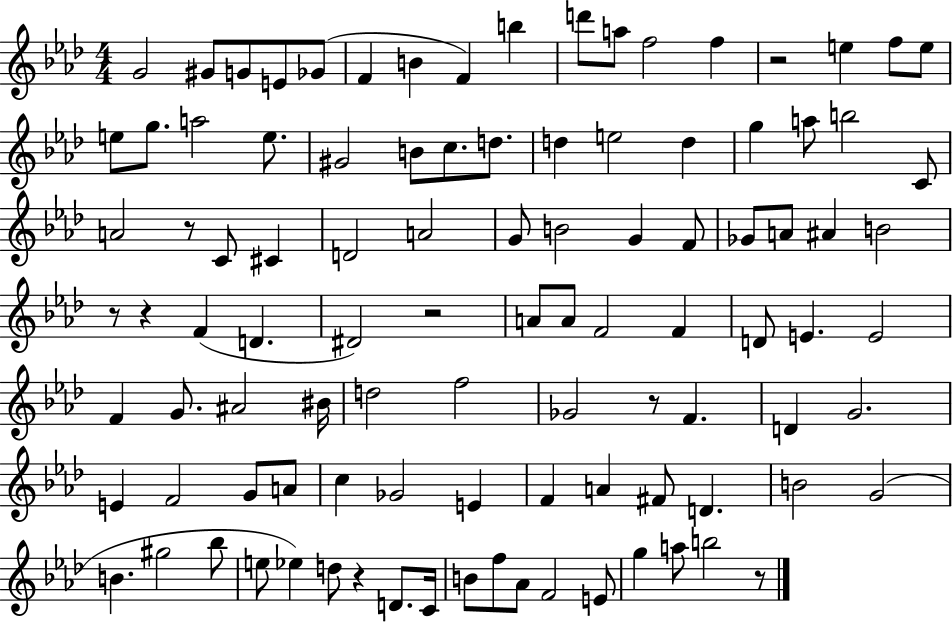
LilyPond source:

{
  \clef treble
  \numericTimeSignature
  \time 4/4
  \key aes \major
  g'2 gis'8 g'8 e'8 ges'8( | f'4 b'4 f'4) b''4 | d'''8 a''8 f''2 f''4 | r2 e''4 f''8 e''8 | \break e''8 g''8. a''2 e''8. | gis'2 b'8 c''8. d''8. | d''4 e''2 d''4 | g''4 a''8 b''2 c'8 | \break a'2 r8 c'8 cis'4 | d'2 a'2 | g'8 b'2 g'4 f'8 | ges'8 a'8 ais'4 b'2 | \break r8 r4 f'4( d'4. | dis'2) r2 | a'8 a'8 f'2 f'4 | d'8 e'4. e'2 | \break f'4 g'8. ais'2 bis'16 | d''2 f''2 | ges'2 r8 f'4. | d'4 g'2. | \break e'4 f'2 g'8 a'8 | c''4 ges'2 e'4 | f'4 a'4 fis'8 d'4. | b'2 g'2( | \break b'4. gis''2 bes''8 | e''8 ees''4) d''8 r4 d'8. c'16 | b'8 f''8 aes'8 f'2 e'8 | g''4 a''8 b''2 r8 | \break \bar "|."
}